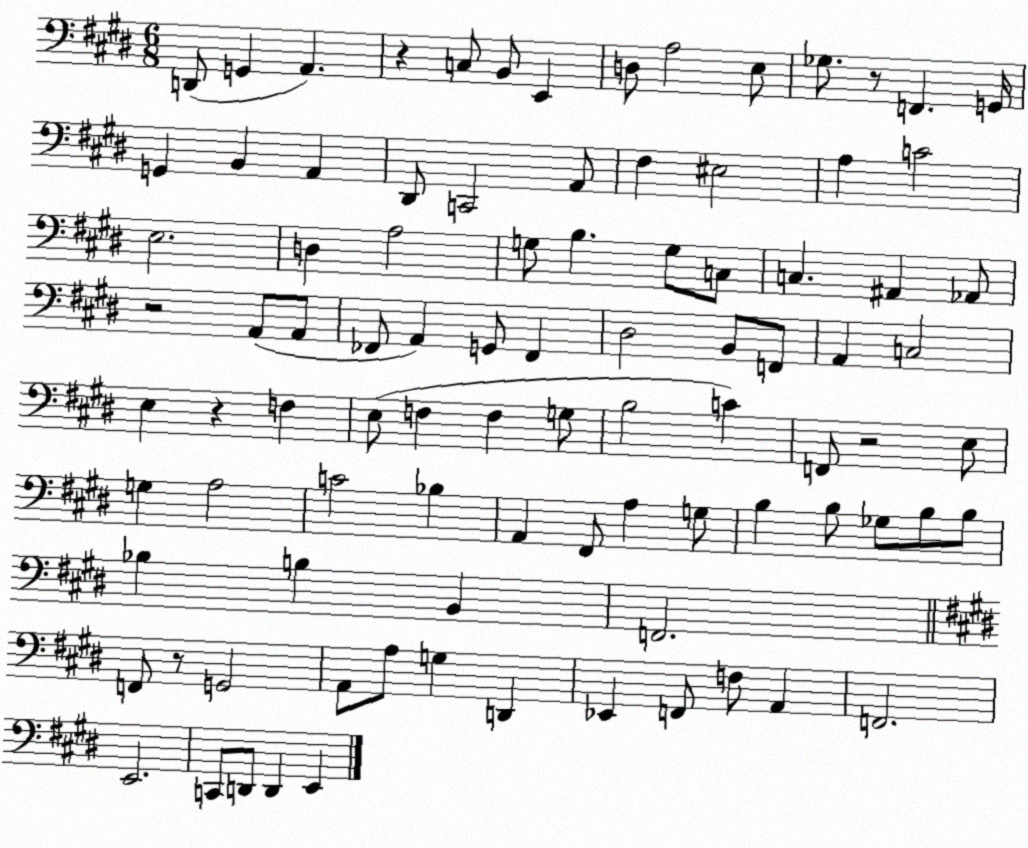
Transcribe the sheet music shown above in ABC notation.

X:1
T:
M:6/8
L:1/8
K:E clef=bass
(=D,, =G,,2 A,,3) | z2 =C, B,, E,,2 | =D, A,4 E, | _G,3/2 z =F,,3 =G,,/2 |
=G,,2 B,,2 A,,2 | D,, =C,,4 A,, | F,2 ^E,4 | A,2 =C4 |
E,6 | =D,2 A,4 | =G, B,3 =G, =C, | =C,3 ^A,,2 _A,, |
z4 (A,, A,, | _F,, A,,2) =G,, _F,,2 | D,4 B,, =F,, | A,,2 =C,4 |
E,2 z2 =F,2 | (E, =F,2 =F,2 =G, | B,4 =C2) | =F,, z4 E, |
=G,2 A,4 | =C4 _B,2 | A,,2 F,, A,2 =G, | B,2 B, _G, B, B, |
_B,2 =B,2 =B,,2 | =F,,6 ||
K:E clef=bass
=F,, z =G,,4 | A,, A, =G,2 =D,,2 | _E,,2 =F,, =F, A,,2 | =F,,6 |
E,,6 | =C,, =D,, =D,,2 E,,2 |]